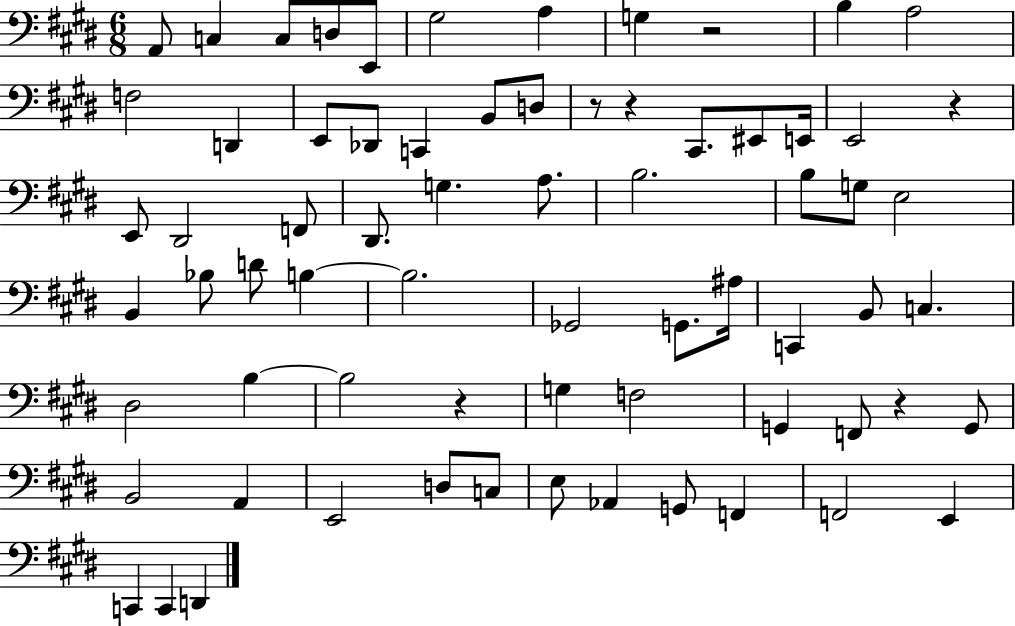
A2/e C3/q C3/e D3/e E2/e G#3/h A3/q G3/q R/h B3/q A3/h F3/h D2/q E2/e Db2/e C2/q B2/e D3/e R/e R/q C#2/e. E#2/e E2/s E2/h R/q E2/e D#2/h F2/e D#2/e. G3/q. A3/e. B3/h. B3/e G3/e E3/h B2/q Bb3/e D4/e B3/q B3/h. Gb2/h G2/e. A#3/s C2/q B2/e C3/q. D#3/h B3/q B3/h R/q G3/q F3/h G2/q F2/e R/q G2/e B2/h A2/q E2/h D3/e C3/e E3/e Ab2/q G2/e F2/q F2/h E2/q C2/q C2/q D2/q